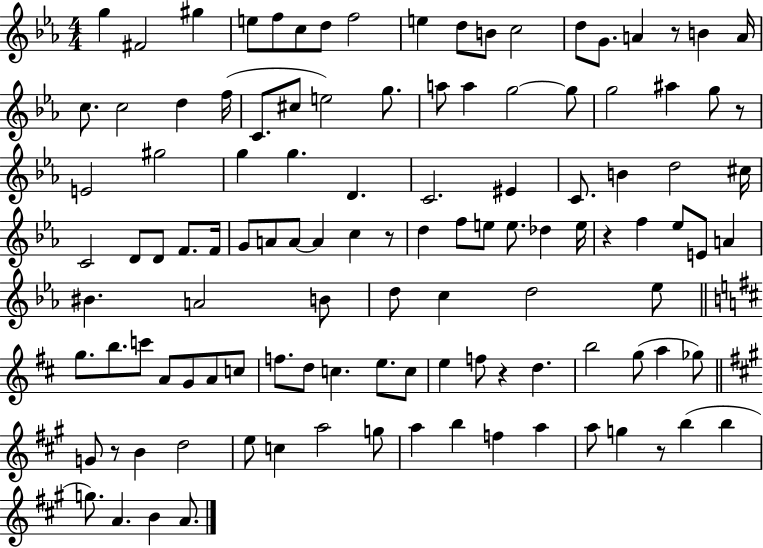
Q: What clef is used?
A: treble